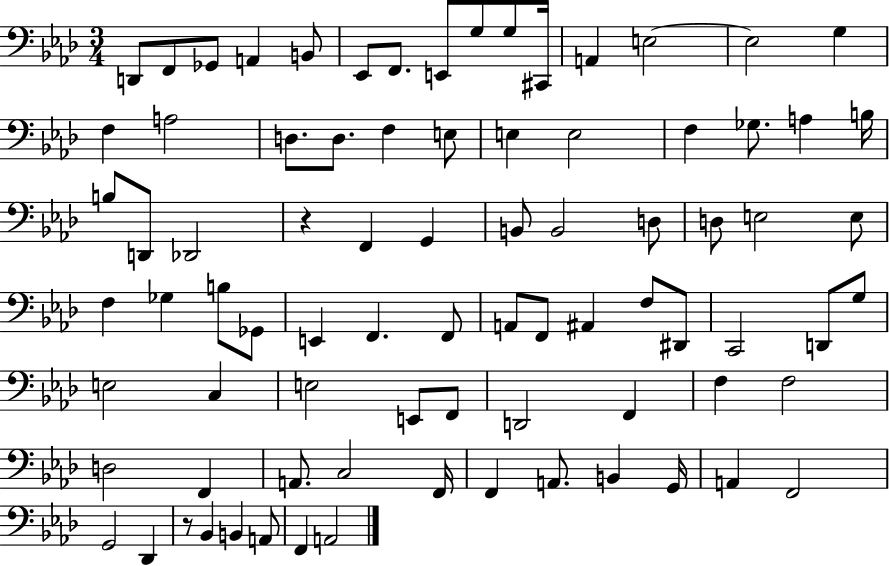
D2/e F2/e Gb2/e A2/q B2/e Eb2/e F2/e. E2/e G3/e G3/e C#2/s A2/q E3/h E3/h G3/q F3/q A3/h D3/e. D3/e. F3/q E3/e E3/q E3/h F3/q Gb3/e. A3/q B3/s B3/e D2/e Db2/h R/q F2/q G2/q B2/e B2/h D3/e D3/e E3/h E3/e F3/q Gb3/q B3/e Gb2/e E2/q F2/q. F2/e A2/e F2/e A#2/q F3/e D#2/e C2/h D2/e G3/e E3/h C3/q E3/h E2/e F2/e D2/h F2/q F3/q F3/h D3/h F2/q A2/e. C3/h F2/s F2/q A2/e. B2/q G2/s A2/q F2/h G2/h Db2/q R/e Bb2/q B2/q A2/e F2/q A2/h